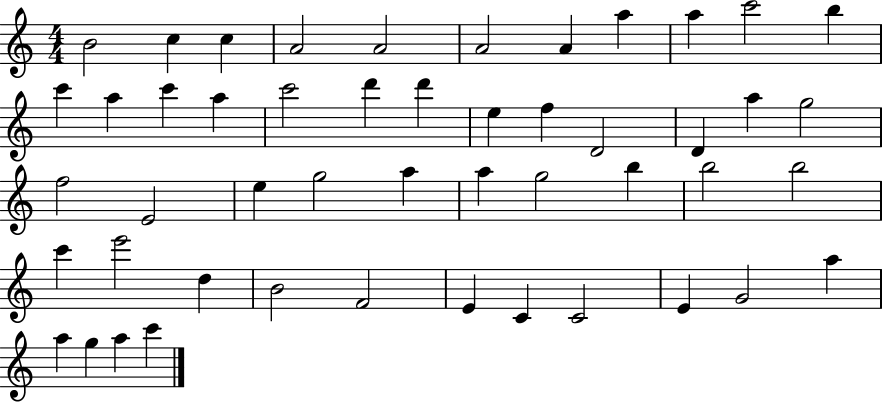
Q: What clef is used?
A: treble